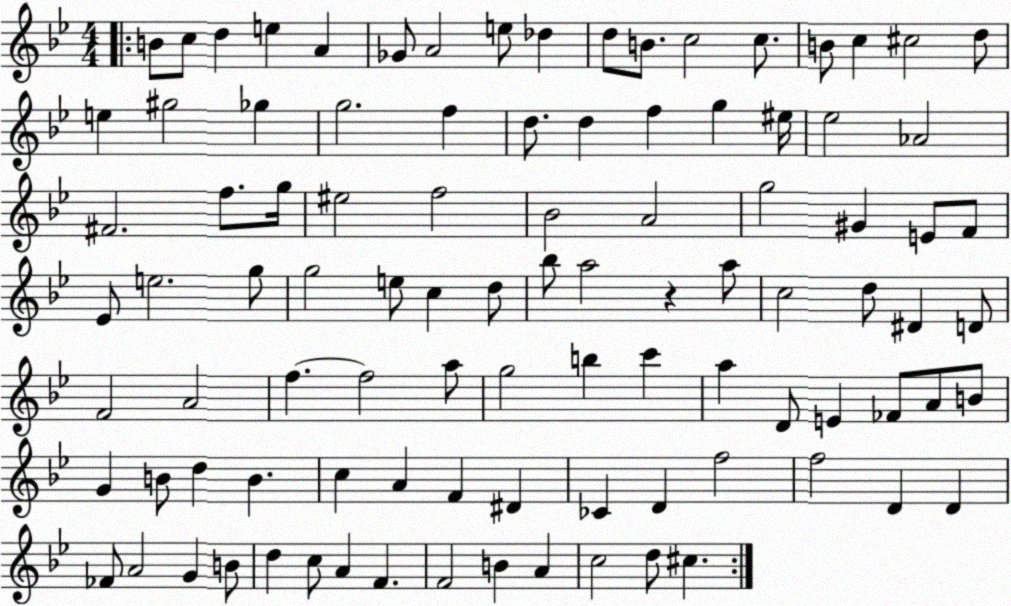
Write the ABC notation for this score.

X:1
T:
M:4/4
L:1/8
K:Bb
|: =B c d2 =e2 A2 | _G A4 =e _d2 | d =B3/2 c4 c3/2 | =B c2 ^c4 d |
=e2 ^g4 _g2 | g6 f2 | d3/2 d2 f2 g2 ^e/2 | e4 _A4 |
^F6 =f3/2 g/2 | ^e4 f4 | B4 A4 | g4 ^G2 =E F |
E =e6 g | g4 =e c2 d | b a4 z2 a | c4 d ^D2 =D |
F4 A4 | f3- f4 a | g4 =b2 c'2 | a2 D =E2 _F A =B |
G2 =B d2 =B3 | c2 A2 F2 ^D2 | _C2 D2 f4 | f4 D2 D2 |
_F A4 G2 =B | d2 c A2 F3 | F4 =B2 A2 | c4 d ^c3 :|